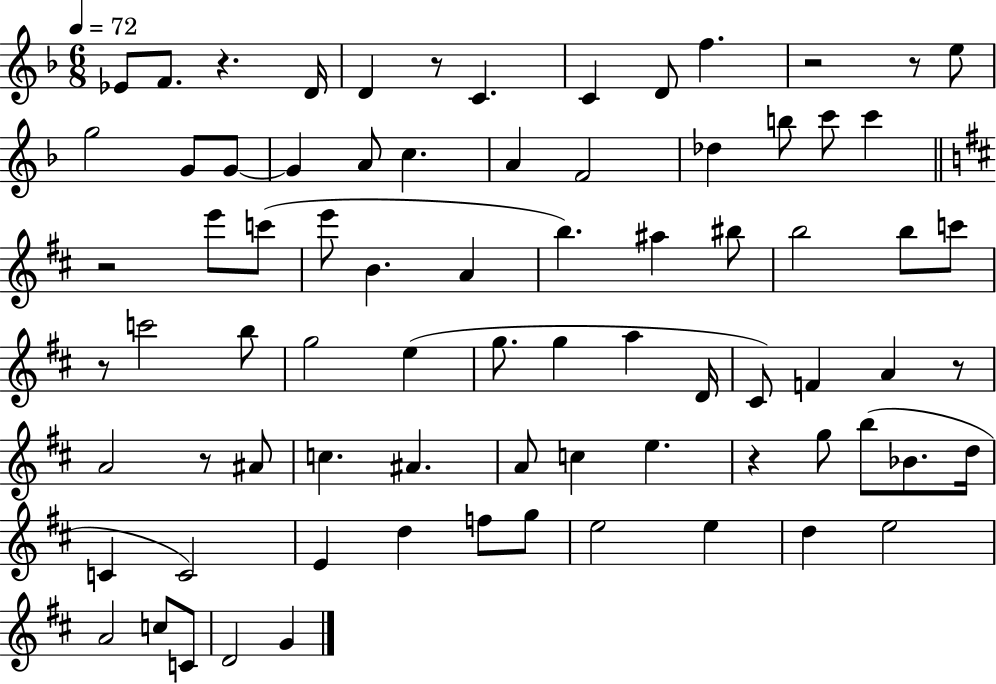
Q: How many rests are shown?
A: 9